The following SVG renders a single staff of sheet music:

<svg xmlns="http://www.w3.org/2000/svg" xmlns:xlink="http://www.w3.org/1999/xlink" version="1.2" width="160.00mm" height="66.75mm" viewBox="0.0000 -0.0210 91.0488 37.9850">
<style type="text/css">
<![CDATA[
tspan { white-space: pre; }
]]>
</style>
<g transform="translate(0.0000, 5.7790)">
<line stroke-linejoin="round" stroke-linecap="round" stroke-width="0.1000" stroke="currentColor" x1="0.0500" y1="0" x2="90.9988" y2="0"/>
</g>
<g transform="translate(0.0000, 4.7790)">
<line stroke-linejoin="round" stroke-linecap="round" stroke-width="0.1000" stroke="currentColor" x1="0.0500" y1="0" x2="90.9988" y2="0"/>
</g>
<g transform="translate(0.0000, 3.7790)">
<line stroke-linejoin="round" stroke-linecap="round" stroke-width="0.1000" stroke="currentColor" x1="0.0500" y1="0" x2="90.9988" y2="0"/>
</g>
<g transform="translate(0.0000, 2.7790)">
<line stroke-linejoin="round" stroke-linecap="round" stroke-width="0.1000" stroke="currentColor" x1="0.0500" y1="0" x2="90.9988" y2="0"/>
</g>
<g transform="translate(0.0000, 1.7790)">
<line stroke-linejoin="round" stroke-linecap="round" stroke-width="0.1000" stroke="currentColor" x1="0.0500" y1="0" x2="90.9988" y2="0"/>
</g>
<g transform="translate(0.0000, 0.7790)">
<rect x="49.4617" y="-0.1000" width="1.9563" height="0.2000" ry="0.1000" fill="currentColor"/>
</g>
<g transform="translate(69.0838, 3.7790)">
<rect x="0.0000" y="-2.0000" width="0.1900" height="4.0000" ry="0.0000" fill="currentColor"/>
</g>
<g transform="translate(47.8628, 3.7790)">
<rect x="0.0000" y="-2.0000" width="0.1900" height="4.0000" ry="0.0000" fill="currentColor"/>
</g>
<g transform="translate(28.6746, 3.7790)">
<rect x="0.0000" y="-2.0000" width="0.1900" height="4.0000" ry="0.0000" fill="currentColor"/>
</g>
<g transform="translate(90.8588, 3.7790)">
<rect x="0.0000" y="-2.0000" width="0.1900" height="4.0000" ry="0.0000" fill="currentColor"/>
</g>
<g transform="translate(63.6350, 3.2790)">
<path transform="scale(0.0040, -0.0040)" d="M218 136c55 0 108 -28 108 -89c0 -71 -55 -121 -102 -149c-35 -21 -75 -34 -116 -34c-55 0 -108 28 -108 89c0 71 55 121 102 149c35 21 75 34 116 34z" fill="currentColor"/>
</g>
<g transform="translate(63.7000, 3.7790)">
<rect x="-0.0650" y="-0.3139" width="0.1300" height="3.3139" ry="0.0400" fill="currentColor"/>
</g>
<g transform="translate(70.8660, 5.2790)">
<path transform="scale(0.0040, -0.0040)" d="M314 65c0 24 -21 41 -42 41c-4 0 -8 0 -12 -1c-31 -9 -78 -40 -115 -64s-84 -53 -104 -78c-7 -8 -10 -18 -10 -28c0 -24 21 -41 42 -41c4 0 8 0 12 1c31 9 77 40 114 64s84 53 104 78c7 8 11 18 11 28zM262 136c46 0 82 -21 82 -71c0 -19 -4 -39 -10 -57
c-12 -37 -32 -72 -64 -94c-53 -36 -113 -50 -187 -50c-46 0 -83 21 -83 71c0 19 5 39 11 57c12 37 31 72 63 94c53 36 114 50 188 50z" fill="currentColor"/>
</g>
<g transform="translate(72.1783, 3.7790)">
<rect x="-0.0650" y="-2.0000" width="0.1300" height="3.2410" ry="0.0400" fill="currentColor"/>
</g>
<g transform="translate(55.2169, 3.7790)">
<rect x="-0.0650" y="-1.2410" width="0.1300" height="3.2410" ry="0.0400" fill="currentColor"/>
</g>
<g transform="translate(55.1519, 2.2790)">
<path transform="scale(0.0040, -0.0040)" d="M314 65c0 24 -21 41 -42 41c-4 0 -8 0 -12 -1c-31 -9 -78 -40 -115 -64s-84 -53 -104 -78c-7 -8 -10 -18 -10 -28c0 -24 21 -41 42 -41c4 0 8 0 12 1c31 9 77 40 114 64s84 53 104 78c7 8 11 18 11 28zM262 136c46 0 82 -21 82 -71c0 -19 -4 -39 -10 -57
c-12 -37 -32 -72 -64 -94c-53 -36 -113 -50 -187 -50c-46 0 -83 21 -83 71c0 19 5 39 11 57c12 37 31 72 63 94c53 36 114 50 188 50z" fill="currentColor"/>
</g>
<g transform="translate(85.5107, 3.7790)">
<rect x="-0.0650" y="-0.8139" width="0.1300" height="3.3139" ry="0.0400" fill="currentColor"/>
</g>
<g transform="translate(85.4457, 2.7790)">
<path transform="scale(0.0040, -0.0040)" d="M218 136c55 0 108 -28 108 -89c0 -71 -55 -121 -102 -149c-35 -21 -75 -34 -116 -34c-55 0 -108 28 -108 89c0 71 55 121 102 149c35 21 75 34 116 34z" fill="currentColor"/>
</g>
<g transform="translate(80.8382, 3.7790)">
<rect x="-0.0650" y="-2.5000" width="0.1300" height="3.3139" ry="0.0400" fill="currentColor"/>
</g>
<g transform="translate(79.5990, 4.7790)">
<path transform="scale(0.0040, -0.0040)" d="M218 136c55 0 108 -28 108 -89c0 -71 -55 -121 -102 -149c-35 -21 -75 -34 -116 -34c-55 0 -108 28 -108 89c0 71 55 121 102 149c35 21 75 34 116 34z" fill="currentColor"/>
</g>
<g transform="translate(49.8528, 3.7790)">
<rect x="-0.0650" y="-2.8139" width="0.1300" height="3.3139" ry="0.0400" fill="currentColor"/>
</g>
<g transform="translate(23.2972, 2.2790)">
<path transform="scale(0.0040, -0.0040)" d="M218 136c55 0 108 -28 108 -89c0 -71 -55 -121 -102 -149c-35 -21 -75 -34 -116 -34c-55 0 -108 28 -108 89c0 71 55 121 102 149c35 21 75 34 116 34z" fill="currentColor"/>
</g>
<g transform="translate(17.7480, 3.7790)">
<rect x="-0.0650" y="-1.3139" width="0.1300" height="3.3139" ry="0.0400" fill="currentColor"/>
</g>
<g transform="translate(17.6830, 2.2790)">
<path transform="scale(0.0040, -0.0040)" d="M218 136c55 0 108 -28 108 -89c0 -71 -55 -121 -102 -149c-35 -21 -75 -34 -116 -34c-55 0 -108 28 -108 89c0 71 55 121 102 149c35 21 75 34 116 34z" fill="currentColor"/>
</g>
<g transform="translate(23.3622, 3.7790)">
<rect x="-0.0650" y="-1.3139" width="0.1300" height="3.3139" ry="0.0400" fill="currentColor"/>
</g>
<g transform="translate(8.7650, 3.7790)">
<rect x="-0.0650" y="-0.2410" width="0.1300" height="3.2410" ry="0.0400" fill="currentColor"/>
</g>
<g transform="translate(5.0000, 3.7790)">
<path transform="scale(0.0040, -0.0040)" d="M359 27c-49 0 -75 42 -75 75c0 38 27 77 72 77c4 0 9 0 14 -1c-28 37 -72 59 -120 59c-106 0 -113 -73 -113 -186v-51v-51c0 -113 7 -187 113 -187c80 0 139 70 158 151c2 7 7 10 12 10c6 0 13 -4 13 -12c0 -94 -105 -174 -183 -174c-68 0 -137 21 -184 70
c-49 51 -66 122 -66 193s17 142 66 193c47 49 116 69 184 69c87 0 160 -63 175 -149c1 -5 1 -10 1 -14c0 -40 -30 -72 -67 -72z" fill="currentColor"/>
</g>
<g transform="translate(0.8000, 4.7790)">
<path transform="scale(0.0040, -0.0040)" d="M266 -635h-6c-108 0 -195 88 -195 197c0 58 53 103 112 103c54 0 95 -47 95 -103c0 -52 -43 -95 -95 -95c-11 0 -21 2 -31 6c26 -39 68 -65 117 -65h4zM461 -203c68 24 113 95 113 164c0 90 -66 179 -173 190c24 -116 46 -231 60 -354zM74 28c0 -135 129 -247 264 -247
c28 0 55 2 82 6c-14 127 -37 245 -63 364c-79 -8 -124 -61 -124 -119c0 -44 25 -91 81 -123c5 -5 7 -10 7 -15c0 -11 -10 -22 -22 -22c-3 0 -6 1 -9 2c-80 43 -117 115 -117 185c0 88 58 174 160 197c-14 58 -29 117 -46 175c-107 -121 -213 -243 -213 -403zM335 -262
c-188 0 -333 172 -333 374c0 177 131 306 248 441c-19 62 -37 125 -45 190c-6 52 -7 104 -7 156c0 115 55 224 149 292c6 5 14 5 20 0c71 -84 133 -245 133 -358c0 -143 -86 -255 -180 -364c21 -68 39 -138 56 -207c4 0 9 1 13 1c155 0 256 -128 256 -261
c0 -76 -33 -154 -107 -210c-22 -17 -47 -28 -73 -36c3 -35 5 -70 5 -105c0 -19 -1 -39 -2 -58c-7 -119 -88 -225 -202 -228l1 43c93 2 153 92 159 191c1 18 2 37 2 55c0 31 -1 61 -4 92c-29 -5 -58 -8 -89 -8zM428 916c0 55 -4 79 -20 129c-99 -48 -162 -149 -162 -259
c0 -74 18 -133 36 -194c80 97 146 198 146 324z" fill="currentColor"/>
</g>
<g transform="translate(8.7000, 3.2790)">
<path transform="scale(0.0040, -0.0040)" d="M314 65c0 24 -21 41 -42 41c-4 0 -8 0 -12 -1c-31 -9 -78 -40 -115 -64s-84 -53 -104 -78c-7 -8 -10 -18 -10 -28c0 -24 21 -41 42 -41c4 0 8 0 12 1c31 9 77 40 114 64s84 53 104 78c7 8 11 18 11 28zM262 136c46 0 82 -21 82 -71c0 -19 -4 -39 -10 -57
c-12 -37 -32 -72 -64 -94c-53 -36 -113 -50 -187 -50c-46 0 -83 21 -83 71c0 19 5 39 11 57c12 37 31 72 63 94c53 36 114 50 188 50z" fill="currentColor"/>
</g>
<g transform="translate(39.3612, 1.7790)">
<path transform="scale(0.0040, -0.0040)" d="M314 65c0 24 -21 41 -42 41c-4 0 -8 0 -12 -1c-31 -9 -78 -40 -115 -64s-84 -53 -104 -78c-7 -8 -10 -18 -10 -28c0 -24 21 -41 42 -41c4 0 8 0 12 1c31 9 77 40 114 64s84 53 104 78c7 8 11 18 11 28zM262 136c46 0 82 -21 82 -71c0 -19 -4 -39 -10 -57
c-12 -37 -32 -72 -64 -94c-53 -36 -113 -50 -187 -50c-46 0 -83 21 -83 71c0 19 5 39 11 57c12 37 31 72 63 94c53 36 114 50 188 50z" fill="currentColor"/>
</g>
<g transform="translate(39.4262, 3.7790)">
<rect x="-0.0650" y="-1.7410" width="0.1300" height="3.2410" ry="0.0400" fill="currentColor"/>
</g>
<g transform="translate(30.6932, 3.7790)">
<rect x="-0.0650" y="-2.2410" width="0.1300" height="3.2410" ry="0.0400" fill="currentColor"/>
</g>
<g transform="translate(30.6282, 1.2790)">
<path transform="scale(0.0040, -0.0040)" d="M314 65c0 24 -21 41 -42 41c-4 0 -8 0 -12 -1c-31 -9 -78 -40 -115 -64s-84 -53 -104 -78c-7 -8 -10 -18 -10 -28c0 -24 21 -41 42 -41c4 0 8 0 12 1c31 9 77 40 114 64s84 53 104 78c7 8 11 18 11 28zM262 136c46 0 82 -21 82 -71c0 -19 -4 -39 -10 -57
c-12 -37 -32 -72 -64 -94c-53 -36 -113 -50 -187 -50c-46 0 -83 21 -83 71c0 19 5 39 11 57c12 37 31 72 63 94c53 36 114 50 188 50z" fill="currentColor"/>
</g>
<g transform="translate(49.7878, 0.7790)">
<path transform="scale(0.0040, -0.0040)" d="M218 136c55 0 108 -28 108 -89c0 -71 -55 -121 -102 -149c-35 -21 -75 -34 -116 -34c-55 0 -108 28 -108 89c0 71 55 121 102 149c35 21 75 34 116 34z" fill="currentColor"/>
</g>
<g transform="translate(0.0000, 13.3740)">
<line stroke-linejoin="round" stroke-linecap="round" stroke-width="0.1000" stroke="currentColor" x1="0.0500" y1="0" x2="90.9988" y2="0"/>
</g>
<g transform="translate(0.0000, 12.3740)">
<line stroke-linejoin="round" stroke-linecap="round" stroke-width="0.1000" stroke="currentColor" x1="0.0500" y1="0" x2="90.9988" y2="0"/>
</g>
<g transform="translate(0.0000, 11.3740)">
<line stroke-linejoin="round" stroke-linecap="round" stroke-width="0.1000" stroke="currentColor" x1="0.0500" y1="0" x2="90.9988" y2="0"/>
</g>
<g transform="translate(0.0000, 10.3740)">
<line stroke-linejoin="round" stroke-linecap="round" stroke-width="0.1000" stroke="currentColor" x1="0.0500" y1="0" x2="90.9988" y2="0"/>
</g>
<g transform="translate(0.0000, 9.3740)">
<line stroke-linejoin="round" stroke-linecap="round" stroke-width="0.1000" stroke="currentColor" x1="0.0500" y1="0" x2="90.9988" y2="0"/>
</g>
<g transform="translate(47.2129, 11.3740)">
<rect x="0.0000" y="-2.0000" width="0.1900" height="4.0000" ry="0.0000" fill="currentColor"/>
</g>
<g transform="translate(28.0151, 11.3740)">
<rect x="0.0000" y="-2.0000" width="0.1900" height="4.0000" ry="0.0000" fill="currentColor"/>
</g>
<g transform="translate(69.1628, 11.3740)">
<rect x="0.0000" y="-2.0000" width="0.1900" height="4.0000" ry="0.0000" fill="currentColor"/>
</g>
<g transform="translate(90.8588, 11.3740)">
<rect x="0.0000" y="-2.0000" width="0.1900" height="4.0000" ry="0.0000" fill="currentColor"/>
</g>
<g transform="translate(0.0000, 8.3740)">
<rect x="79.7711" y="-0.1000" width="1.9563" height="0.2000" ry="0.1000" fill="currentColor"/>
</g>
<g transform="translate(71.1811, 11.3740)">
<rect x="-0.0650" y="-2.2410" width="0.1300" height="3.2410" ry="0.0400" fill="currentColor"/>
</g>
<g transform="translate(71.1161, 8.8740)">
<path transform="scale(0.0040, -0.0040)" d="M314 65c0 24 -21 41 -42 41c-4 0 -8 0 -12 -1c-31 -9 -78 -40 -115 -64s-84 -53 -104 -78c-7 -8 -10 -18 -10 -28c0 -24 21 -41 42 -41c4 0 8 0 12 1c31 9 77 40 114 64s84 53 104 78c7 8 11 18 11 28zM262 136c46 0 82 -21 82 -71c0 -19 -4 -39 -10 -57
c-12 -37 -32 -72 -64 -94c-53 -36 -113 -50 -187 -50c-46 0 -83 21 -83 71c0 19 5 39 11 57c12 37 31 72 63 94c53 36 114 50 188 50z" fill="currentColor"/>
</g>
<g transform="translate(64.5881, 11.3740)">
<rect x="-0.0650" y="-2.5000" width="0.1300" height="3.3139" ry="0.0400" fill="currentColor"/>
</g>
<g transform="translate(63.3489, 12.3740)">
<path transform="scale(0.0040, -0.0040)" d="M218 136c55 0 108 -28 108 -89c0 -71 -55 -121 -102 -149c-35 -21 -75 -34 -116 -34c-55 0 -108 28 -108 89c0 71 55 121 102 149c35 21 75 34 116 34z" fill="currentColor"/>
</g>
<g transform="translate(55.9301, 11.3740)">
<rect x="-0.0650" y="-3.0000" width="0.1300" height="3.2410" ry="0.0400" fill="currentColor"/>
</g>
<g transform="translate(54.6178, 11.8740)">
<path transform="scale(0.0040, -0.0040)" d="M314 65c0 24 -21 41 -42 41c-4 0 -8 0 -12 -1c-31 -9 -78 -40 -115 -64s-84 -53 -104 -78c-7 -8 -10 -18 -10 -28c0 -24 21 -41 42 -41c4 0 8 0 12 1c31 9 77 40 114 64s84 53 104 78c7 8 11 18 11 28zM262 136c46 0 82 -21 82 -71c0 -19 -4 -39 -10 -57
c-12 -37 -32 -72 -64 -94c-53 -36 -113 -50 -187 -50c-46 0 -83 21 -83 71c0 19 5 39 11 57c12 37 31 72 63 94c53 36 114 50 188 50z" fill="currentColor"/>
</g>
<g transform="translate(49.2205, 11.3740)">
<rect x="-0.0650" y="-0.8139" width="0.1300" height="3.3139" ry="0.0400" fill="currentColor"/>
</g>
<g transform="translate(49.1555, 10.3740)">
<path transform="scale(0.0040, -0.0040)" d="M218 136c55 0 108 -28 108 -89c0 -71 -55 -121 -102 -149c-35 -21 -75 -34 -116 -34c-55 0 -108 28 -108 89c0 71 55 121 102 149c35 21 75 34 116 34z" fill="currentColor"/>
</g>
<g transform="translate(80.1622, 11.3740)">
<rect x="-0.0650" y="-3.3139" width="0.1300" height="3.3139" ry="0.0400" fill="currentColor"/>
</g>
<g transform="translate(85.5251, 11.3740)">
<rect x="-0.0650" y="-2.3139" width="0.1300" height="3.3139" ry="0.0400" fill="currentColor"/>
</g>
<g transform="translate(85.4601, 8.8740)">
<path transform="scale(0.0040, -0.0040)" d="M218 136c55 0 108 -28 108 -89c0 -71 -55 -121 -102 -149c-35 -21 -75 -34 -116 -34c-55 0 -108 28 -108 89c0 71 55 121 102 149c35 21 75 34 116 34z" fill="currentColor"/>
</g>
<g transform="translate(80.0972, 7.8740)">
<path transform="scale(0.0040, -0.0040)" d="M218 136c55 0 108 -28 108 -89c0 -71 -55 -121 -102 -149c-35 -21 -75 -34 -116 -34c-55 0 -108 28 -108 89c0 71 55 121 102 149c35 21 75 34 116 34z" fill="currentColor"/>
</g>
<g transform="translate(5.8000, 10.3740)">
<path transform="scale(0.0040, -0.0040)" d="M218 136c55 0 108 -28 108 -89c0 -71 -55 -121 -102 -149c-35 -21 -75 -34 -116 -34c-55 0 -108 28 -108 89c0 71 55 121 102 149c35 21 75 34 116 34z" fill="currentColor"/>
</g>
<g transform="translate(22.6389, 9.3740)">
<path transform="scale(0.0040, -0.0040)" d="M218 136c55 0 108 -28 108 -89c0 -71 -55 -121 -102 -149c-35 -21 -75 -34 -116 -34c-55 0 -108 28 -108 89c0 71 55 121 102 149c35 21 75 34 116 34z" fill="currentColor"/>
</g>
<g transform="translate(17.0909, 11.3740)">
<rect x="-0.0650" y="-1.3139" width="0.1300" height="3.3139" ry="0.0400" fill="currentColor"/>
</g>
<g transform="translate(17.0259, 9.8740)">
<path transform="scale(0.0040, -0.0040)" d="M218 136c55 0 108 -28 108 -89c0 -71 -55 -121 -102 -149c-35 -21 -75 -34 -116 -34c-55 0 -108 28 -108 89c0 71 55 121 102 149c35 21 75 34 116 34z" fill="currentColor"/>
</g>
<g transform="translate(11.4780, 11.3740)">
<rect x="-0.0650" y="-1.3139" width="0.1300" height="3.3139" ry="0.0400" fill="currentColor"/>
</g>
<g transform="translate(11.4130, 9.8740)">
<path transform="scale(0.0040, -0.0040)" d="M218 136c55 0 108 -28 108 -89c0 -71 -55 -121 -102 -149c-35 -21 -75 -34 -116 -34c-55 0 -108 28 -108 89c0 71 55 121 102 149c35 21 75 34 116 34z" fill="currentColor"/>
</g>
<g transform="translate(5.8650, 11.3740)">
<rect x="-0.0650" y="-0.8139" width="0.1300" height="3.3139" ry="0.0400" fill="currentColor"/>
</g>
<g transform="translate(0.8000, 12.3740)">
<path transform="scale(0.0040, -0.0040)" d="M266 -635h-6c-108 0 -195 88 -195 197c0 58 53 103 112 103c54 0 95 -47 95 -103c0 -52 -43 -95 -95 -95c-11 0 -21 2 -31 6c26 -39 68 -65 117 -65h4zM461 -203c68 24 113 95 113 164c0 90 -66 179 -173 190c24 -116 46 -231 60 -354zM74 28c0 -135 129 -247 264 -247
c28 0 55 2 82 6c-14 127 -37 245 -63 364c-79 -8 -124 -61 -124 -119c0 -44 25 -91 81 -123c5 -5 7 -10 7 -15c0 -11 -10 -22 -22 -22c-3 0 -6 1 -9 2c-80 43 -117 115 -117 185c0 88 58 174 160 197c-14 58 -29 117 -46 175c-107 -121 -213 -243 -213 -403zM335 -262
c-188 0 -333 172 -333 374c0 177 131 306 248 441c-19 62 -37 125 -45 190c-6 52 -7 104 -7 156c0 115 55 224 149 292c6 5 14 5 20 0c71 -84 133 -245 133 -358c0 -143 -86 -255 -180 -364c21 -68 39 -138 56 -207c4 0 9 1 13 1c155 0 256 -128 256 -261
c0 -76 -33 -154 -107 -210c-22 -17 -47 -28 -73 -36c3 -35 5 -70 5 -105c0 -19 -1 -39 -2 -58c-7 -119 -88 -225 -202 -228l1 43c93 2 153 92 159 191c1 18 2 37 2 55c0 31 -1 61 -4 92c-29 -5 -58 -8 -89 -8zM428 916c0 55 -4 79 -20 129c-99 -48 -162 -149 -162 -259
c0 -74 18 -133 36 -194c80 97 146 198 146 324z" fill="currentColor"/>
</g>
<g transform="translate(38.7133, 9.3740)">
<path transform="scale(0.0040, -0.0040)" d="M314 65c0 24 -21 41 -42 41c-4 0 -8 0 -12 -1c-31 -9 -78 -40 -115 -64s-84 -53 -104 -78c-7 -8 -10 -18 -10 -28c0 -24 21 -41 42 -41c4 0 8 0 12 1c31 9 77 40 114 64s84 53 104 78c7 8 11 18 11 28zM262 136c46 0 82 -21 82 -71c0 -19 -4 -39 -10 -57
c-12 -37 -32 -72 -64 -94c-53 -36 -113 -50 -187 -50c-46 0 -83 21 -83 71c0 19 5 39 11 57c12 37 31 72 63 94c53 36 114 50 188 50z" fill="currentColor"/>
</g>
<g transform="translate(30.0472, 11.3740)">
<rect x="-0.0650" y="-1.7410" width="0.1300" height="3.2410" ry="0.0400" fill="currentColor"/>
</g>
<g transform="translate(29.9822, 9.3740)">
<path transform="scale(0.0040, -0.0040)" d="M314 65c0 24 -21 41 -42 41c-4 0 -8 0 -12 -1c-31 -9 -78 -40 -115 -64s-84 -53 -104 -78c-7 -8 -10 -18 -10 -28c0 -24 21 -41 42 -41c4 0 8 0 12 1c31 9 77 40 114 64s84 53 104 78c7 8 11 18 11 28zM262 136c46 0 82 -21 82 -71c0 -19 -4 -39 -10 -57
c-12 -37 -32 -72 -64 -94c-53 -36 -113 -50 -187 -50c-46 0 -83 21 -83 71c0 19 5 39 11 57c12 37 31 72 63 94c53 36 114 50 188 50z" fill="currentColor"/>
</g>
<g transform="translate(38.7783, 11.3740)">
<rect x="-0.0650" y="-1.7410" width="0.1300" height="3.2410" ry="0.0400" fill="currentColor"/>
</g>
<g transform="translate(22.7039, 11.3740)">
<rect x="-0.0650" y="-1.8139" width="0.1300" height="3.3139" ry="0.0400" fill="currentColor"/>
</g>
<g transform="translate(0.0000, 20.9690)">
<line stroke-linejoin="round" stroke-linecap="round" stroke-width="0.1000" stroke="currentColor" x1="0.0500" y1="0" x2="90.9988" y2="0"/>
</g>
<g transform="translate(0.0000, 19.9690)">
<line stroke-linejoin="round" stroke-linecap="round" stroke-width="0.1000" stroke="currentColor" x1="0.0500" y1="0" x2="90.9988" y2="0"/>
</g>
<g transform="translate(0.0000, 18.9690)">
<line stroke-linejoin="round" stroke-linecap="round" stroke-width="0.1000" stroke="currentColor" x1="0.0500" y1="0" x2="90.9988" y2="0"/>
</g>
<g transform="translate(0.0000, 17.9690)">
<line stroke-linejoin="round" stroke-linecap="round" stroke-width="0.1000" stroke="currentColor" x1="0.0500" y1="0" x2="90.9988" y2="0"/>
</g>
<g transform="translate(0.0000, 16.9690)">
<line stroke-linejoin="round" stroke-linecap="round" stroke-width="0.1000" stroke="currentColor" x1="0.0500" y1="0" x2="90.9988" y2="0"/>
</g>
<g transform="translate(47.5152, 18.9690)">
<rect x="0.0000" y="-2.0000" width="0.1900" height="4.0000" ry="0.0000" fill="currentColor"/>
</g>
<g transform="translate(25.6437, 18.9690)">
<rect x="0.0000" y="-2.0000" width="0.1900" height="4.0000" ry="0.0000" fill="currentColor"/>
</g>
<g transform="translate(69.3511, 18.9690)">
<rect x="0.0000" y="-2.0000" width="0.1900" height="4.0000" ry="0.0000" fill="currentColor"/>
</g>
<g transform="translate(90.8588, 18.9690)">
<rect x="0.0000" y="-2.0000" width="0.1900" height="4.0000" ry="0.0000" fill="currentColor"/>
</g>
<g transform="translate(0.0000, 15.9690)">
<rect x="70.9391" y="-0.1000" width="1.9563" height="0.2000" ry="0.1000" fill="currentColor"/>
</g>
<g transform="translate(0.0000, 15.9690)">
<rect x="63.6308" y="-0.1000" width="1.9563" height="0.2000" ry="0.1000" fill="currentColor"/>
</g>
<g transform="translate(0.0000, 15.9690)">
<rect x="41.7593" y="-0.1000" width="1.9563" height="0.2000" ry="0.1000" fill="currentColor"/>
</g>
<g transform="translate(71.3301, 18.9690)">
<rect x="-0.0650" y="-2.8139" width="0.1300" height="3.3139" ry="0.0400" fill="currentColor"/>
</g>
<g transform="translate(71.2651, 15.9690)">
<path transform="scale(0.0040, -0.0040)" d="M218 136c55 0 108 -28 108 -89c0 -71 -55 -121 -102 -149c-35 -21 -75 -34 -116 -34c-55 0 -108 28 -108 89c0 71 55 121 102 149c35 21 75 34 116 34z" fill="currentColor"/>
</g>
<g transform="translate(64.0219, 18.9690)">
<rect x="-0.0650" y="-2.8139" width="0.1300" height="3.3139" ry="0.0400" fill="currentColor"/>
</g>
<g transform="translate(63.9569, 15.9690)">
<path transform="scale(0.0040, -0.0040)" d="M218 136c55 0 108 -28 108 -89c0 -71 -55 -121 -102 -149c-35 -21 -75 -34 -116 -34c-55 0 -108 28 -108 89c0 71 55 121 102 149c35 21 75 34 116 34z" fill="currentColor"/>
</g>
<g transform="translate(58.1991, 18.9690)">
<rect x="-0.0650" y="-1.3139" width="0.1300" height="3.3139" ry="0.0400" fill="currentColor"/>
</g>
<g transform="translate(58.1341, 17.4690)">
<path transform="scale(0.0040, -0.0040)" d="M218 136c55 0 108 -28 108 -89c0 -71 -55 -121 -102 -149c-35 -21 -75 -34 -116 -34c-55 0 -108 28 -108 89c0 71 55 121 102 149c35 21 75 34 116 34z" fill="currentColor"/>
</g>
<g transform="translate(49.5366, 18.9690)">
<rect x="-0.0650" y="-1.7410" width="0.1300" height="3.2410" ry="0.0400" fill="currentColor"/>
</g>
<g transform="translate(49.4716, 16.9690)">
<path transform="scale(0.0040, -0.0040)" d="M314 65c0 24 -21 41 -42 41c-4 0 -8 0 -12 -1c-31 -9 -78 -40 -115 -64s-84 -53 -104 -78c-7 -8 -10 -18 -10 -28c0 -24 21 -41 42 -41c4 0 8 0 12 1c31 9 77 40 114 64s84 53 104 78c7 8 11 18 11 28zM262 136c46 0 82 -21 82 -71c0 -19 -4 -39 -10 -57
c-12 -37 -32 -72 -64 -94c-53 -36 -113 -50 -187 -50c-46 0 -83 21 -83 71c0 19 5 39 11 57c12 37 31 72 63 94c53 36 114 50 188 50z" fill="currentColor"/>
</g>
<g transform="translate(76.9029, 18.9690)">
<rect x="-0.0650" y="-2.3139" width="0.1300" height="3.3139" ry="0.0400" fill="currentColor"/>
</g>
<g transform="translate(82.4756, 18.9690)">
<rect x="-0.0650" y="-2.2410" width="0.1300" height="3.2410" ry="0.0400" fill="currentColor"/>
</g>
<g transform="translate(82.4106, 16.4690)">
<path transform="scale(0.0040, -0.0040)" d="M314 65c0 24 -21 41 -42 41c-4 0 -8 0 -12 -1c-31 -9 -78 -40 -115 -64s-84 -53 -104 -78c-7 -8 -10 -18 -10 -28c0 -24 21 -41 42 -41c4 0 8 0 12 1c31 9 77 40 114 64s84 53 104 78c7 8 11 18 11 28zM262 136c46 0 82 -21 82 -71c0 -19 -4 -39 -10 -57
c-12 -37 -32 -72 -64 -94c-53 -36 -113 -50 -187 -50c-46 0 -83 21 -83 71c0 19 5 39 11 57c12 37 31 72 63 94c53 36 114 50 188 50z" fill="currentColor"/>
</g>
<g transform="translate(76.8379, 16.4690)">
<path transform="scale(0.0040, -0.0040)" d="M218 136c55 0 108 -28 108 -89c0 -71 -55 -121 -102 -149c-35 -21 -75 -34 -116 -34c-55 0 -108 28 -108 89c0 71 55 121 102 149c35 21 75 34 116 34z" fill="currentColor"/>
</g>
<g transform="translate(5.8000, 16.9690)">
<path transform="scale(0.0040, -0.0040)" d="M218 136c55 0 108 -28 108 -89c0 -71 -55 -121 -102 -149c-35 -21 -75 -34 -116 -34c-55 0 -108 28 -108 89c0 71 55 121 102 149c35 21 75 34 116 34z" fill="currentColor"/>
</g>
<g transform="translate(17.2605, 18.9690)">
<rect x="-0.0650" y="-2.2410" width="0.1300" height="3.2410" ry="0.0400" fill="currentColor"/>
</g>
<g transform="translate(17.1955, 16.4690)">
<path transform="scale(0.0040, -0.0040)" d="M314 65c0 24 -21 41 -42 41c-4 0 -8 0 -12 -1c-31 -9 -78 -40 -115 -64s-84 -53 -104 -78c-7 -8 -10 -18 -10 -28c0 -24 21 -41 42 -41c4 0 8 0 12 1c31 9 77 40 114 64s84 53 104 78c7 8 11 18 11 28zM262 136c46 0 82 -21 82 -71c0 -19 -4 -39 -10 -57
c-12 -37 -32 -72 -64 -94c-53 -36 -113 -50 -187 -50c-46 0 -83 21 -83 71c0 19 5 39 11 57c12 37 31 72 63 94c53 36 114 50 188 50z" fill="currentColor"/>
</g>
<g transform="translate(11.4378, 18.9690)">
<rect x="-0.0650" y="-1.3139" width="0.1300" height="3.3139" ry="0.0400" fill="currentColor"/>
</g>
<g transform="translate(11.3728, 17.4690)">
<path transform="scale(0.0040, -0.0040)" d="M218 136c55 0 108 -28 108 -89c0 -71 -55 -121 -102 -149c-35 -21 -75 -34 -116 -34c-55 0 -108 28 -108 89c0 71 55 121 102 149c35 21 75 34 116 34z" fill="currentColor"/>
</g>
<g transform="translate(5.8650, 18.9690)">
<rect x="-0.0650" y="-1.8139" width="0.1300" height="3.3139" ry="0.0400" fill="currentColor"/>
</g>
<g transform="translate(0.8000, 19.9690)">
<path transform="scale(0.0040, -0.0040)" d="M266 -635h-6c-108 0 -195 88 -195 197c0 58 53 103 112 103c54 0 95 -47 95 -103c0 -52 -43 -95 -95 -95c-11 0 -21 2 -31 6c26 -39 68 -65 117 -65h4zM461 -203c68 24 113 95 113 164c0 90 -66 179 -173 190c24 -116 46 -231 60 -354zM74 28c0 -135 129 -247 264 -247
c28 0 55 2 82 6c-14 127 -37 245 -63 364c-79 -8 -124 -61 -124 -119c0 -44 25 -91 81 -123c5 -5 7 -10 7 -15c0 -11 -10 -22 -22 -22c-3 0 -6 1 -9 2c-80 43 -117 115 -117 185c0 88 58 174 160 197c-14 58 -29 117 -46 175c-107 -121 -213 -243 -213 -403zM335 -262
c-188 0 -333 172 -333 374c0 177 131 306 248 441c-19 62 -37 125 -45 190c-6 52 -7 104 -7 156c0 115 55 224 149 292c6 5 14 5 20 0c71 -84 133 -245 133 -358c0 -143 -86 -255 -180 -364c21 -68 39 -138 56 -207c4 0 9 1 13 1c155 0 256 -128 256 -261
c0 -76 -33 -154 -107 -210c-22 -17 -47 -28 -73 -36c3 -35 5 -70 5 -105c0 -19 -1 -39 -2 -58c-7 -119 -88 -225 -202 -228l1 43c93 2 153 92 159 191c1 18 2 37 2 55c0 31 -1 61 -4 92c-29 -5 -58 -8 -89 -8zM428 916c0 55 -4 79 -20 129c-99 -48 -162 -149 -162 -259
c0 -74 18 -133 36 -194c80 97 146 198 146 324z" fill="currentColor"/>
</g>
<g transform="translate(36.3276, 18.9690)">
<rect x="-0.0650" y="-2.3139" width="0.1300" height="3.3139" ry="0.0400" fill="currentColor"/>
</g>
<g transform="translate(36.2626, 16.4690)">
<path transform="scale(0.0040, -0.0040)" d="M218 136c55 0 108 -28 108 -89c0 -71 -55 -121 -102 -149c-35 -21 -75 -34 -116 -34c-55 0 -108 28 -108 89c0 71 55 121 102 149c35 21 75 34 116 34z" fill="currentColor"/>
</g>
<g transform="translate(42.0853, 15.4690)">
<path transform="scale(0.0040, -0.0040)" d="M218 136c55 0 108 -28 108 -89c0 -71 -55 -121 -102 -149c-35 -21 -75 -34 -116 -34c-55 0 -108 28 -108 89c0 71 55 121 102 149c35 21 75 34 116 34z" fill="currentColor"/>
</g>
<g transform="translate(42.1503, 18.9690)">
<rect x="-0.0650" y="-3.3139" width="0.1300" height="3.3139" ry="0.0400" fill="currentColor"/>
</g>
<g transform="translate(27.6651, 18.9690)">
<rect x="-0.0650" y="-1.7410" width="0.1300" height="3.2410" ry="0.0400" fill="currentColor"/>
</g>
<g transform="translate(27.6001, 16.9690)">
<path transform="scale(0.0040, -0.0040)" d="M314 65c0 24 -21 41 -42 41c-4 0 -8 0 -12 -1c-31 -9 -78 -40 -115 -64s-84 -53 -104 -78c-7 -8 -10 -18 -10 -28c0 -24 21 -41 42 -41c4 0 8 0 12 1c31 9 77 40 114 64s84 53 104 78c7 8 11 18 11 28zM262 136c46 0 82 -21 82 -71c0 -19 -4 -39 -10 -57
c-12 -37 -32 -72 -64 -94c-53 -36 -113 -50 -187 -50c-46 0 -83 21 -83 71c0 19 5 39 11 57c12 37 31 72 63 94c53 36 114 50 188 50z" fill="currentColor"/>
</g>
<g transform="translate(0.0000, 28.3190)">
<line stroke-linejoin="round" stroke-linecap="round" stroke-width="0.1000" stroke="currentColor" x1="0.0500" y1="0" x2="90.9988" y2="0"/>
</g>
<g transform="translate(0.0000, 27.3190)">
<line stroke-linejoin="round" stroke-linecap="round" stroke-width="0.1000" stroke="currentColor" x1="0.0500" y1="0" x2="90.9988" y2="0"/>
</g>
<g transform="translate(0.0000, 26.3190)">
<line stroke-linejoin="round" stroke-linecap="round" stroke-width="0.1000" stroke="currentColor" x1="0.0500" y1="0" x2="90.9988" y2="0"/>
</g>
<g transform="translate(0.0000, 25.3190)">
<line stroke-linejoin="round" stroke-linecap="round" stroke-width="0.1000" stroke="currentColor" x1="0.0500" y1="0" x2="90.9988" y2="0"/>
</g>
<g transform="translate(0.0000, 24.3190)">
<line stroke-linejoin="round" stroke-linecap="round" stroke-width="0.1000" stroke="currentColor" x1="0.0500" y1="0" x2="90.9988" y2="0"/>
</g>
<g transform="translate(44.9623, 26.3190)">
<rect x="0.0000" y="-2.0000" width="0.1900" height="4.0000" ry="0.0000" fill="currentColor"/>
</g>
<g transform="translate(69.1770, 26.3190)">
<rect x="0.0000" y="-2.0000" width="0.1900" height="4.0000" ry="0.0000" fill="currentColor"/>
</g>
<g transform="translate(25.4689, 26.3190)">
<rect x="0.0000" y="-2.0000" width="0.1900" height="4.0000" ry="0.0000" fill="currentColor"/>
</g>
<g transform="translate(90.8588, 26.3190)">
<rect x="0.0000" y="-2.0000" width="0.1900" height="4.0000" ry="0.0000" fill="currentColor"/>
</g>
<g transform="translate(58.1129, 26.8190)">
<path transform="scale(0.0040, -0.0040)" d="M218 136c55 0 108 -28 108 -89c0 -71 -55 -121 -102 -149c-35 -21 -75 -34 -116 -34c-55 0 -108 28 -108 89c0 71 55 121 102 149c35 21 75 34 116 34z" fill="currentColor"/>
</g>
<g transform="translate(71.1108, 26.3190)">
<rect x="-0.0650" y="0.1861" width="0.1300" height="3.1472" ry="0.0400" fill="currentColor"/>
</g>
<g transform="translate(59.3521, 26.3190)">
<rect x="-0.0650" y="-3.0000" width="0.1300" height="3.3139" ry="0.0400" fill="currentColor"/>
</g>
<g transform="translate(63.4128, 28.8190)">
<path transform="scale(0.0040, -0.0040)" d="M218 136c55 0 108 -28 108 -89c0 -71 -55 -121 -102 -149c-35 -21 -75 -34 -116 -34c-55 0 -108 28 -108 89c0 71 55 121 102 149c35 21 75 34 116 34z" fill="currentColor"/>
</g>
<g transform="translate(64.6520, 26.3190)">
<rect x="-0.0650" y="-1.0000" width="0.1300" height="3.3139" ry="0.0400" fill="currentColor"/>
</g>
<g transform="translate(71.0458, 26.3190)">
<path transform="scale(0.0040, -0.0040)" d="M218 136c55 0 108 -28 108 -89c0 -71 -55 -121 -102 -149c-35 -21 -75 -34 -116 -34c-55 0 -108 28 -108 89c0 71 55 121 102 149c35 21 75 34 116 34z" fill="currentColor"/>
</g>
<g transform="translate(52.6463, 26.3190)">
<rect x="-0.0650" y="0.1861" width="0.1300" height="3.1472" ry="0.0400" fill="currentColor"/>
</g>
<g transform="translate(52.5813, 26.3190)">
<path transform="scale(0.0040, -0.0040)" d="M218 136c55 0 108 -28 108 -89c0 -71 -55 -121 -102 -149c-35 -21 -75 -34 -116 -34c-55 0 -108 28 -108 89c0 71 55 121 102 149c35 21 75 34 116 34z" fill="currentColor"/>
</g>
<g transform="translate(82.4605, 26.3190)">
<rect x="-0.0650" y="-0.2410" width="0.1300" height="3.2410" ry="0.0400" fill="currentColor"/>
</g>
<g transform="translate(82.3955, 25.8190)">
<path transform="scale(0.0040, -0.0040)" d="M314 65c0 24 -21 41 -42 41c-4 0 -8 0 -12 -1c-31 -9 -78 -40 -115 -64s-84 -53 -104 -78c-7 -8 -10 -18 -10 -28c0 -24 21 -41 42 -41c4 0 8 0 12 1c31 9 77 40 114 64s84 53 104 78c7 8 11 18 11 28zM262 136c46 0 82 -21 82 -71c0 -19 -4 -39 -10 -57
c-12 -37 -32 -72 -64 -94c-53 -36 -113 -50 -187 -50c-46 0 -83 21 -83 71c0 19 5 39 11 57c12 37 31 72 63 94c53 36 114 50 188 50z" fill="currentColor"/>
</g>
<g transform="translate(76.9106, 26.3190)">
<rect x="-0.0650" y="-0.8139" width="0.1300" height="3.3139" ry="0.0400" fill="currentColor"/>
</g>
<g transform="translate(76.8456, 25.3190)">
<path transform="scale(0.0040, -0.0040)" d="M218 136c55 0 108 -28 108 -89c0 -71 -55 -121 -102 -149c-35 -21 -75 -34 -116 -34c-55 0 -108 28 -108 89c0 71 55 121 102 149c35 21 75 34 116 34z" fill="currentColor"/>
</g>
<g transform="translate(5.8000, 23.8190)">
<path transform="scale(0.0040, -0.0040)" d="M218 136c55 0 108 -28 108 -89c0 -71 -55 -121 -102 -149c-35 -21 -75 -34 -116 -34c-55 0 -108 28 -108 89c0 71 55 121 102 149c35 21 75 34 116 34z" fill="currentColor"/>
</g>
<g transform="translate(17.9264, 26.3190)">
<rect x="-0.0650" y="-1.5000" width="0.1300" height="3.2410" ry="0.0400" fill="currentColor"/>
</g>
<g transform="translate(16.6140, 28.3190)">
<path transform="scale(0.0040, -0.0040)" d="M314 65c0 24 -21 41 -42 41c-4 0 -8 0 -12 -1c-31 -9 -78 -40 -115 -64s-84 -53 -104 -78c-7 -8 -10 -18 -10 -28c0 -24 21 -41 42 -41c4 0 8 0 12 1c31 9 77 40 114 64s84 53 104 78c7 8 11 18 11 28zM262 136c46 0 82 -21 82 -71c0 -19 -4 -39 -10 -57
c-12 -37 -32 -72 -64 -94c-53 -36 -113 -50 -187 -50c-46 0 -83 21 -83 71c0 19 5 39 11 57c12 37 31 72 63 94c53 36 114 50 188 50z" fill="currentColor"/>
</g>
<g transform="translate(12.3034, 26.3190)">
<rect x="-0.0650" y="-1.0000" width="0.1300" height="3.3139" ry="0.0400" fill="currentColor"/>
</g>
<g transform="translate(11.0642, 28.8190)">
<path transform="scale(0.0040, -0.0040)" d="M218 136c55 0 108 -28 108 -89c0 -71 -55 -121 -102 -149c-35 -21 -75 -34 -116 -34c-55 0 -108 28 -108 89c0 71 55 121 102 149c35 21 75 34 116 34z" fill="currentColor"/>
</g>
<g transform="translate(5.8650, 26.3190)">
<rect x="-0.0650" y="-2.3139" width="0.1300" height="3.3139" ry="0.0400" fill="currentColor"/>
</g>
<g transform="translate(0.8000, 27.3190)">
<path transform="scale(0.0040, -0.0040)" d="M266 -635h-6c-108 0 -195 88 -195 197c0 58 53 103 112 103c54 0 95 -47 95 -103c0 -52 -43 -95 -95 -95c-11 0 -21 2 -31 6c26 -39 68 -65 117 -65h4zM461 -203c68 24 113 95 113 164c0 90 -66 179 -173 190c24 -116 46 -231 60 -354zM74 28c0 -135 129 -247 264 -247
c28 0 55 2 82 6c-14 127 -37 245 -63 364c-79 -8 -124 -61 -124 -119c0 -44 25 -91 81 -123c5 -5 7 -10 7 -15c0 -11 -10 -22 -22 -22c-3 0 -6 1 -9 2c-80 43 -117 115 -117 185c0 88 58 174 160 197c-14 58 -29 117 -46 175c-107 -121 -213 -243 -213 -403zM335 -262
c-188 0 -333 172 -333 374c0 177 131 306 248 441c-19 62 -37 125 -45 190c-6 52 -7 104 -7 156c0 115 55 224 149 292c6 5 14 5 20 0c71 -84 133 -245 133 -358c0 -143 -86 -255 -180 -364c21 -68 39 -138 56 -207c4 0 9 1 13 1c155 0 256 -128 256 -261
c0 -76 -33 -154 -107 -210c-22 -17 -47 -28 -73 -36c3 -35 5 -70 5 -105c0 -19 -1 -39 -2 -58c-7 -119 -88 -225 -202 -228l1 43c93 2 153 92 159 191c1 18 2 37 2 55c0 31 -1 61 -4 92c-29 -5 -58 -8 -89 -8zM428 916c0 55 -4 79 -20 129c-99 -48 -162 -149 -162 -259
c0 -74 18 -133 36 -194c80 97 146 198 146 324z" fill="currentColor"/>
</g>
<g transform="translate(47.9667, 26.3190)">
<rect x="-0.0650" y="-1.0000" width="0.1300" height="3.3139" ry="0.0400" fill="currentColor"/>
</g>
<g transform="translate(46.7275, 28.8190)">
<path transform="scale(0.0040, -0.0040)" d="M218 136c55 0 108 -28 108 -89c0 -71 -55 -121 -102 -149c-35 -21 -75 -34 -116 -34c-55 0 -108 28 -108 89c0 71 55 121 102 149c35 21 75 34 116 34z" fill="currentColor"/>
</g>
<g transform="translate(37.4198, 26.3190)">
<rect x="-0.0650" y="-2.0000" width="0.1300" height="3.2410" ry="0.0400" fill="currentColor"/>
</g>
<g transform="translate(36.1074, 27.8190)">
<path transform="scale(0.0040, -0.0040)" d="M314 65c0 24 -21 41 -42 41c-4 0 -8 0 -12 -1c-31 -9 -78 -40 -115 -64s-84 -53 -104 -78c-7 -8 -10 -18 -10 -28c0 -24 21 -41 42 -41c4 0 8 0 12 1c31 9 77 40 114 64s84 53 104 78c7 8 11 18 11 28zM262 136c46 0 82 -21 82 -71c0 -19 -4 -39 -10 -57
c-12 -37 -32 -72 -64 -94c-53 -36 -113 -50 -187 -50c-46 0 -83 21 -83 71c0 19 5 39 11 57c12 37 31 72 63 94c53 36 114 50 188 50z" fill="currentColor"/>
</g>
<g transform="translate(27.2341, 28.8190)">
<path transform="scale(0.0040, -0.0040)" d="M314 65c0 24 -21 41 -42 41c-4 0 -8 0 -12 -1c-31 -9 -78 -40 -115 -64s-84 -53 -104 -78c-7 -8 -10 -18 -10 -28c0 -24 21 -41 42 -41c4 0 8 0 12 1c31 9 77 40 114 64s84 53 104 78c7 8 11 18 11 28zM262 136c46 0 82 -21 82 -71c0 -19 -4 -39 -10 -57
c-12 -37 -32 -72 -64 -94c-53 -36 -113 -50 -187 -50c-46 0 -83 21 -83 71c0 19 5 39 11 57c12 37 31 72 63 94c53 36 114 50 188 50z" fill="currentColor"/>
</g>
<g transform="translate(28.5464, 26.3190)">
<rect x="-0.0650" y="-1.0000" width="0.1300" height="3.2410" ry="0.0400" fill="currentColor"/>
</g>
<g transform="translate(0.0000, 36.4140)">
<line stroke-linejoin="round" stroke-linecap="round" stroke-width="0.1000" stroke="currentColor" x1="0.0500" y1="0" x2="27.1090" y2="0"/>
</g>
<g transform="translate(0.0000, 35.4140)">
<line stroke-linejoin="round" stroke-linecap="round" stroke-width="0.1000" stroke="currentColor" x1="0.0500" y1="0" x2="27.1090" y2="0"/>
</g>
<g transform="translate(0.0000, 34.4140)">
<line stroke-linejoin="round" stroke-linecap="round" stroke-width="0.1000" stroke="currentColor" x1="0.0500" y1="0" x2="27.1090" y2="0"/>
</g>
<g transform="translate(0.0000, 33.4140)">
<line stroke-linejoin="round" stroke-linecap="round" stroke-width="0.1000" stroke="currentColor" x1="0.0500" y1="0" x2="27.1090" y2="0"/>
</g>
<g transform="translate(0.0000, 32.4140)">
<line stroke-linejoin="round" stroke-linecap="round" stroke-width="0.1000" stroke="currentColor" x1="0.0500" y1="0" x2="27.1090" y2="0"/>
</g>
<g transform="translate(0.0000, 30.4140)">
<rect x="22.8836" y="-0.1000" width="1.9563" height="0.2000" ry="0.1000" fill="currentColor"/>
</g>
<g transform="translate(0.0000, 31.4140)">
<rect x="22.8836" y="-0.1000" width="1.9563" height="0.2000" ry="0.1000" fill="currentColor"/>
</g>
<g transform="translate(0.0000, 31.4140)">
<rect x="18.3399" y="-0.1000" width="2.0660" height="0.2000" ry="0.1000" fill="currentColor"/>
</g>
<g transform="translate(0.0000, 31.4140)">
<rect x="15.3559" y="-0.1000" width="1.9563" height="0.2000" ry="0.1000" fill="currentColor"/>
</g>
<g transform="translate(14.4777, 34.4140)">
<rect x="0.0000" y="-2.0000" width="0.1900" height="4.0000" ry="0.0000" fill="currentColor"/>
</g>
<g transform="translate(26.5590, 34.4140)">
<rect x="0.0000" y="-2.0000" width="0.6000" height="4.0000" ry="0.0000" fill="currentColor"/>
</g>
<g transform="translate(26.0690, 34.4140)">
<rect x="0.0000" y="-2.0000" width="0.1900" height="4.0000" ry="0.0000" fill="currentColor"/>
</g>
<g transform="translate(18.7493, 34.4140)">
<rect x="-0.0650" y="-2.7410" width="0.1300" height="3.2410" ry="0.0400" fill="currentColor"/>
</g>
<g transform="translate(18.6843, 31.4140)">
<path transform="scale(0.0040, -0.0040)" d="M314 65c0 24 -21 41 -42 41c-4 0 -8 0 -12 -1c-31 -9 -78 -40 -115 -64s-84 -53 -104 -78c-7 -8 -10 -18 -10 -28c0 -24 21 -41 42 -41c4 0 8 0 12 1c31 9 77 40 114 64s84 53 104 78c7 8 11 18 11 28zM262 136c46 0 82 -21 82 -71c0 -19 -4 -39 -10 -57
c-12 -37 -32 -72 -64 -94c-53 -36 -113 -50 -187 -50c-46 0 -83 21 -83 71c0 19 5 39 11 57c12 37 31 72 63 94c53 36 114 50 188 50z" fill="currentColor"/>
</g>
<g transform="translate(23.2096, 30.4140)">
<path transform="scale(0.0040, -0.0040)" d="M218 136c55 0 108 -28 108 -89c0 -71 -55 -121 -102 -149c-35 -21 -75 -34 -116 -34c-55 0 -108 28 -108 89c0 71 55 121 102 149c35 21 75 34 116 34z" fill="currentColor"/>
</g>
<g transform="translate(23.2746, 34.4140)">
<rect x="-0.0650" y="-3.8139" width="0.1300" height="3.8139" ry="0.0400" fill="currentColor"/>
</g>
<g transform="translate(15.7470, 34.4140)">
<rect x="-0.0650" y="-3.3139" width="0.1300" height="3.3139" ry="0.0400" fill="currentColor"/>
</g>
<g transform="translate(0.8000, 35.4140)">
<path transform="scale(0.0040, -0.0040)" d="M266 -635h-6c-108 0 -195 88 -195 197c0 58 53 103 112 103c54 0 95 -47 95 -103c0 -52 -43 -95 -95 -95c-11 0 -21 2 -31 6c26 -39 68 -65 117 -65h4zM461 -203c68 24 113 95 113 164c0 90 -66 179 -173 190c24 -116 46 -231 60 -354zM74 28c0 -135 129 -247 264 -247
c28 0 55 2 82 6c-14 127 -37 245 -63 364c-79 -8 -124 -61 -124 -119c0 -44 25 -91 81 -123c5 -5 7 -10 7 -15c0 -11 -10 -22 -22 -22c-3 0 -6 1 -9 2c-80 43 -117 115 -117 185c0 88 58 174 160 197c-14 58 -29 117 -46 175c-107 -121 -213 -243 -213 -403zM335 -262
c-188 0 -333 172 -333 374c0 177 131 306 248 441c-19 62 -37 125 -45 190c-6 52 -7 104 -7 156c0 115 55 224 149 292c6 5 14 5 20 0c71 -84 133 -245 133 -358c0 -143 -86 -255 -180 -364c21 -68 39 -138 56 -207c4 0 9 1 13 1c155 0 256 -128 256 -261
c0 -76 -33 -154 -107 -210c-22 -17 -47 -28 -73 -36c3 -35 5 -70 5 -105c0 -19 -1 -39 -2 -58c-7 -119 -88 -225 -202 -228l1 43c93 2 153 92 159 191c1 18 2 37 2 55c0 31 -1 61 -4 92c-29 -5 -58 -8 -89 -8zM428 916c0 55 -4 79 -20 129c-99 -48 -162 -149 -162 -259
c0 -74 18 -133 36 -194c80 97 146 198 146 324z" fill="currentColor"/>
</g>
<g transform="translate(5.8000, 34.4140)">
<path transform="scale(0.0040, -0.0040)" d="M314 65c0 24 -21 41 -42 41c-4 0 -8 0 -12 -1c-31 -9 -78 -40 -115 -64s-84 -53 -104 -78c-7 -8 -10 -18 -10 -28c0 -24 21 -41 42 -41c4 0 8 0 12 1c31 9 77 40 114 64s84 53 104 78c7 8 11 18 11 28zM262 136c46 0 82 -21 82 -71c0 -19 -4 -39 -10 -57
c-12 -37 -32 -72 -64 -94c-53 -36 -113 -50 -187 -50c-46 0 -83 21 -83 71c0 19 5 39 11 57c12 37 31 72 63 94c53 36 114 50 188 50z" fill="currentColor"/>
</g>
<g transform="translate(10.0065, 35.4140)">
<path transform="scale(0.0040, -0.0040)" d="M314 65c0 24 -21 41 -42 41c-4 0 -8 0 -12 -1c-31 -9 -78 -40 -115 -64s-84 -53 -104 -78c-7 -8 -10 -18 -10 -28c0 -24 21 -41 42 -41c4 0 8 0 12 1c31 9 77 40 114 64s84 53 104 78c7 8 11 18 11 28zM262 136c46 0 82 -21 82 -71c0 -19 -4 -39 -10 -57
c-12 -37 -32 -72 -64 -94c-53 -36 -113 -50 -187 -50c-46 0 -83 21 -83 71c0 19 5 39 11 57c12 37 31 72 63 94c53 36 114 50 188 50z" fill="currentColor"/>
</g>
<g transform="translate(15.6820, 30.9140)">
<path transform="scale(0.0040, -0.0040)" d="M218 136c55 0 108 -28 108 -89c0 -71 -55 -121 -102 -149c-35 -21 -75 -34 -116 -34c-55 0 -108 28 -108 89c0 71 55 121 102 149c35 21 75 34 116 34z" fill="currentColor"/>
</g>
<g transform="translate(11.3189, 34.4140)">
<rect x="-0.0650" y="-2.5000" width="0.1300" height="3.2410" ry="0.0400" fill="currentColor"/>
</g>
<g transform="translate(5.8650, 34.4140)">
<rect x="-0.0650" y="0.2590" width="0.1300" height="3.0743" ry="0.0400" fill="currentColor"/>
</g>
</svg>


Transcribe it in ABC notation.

X:1
T:
M:C
L:1/8
K:C
c4 e2 e2 | g4 f4 | a2 e4 c2 | F4 G2 d2 |
d2 e2 e2 f2 | f4 f4 | d2 A4 G2 | g4 b2 g2 |
f2 e2 g4 | f4 g2 b2 | f4 e2 a2 | a2 g2 g4 |
g2 D2 E4 | D4 F4 | D2 B2 A2 D2 | B2 d2 c4 |
B4 G4 | b2 a4 c'2 |]